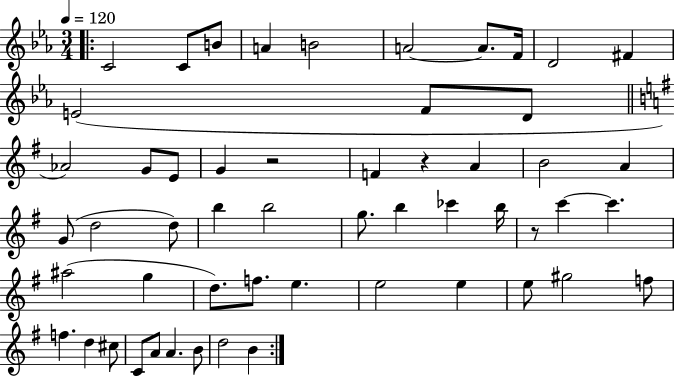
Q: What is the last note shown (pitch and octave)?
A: B4